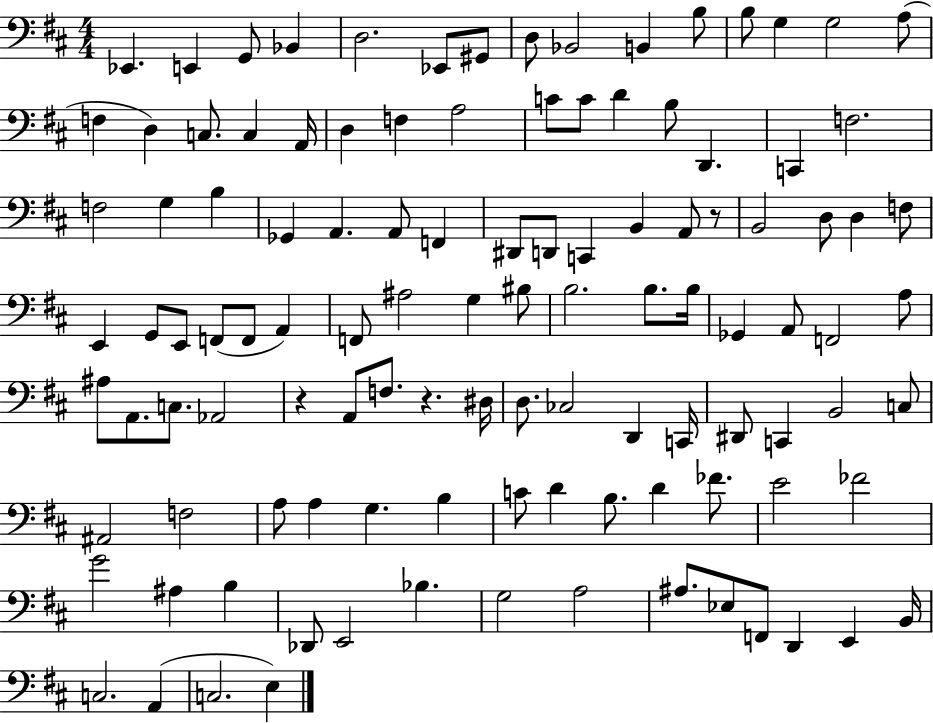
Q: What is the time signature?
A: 4/4